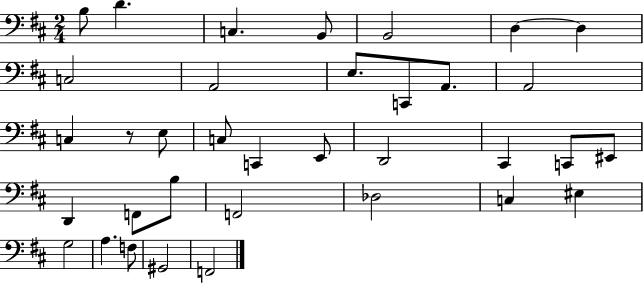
B3/e D4/q. C3/q. B2/e B2/h D3/q D3/q C3/h A2/h E3/e. C2/e A2/e. A2/h C3/q R/e E3/e C3/e C2/q E2/e D2/h C#2/q C2/e E#2/e D2/q F2/e B3/e F2/h Db3/h C3/q E#3/q G3/h A3/q. F3/e G#2/h F2/h